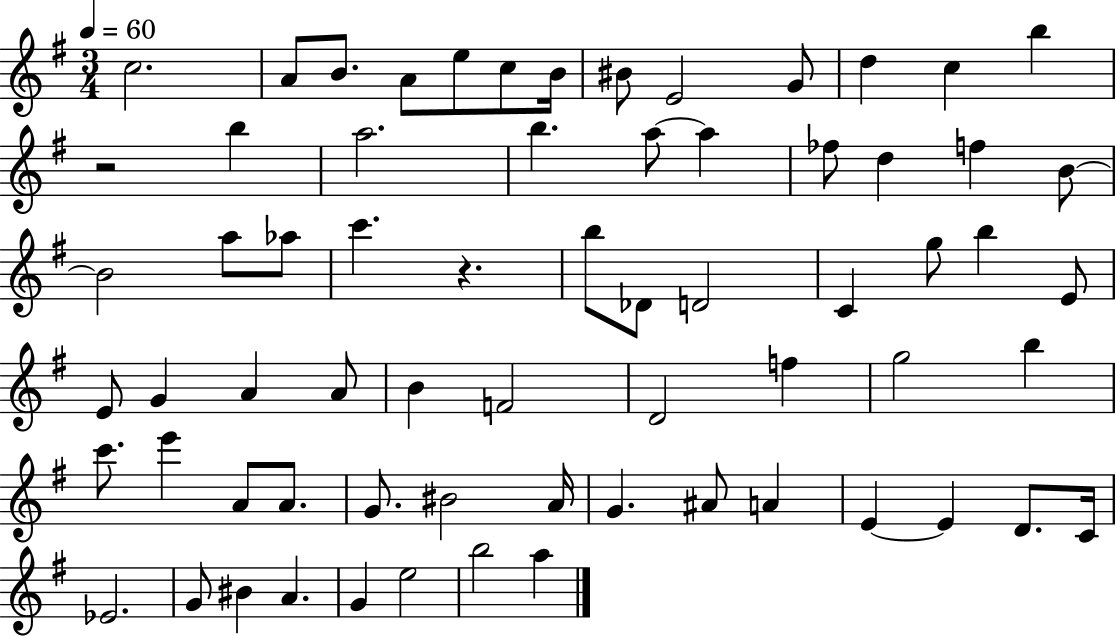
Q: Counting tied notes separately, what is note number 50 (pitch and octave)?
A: A4